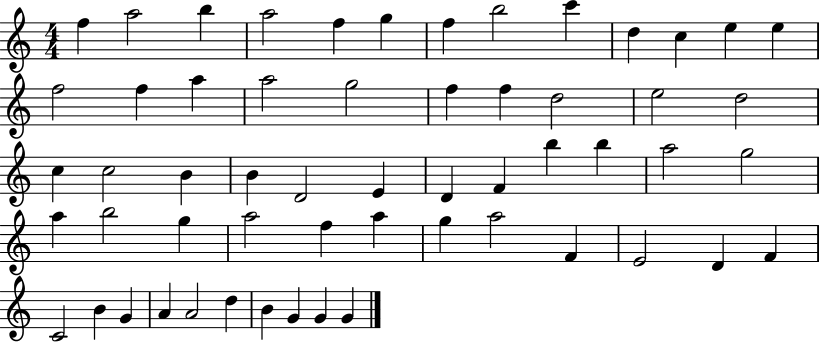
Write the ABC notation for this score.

X:1
T:
M:4/4
L:1/8
K:C
f2 a4 b2 | a4 f2 g2 | f2 b4 c'2 | d2 c2 e2 e2 |
f4 f2 a2 | a4 g4 | f2 f2 d4 | e4 d4 |
c2 c4 B2 | B2 D4 E2 | D2 F2 b2 b2 | a4 g4 |
a2 b4 g2 | a4 f2 a2 | g2 a4 F2 | E4 D2 F2 |
C4 B2 G2 | A2 A4 d2 | B2 G2 G2 G2 |]